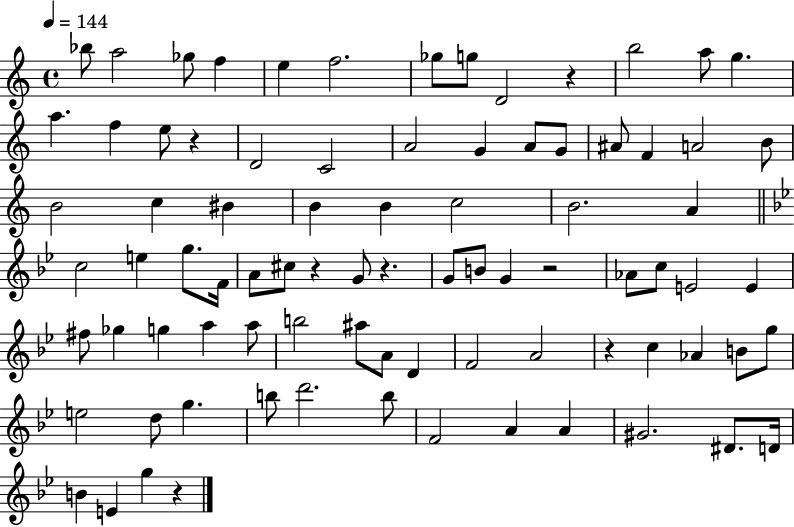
X:1
T:
M:C
L:1/8
Q:1/4=144
K:C
_b a4 _g f2 | e2 f6 | _g =g D4 z2 | b4 a g3 |
a3 f2 e z2 | D4 C4 | A4 G2 A G | ^A F2 =A4 B |
B4 c2 ^B2 | B2 B2 c4 | B6 A2 ||
K:Bb
c4 =e2 g3/2 F/2 | A ^c z2 G z3 | G =B G2 z4 | _A c =E4 =E2 |
^f _g2 =g2 a2 a | =b4 ^a =A D2 | F4 A4 | z2 c2 _A2 =B g |
=e4 d g3 | =b d'6 =b | F4 A2 A2 | ^G6 ^D3/2 =D/2 |
=B2 =E2 g2 z2 |]